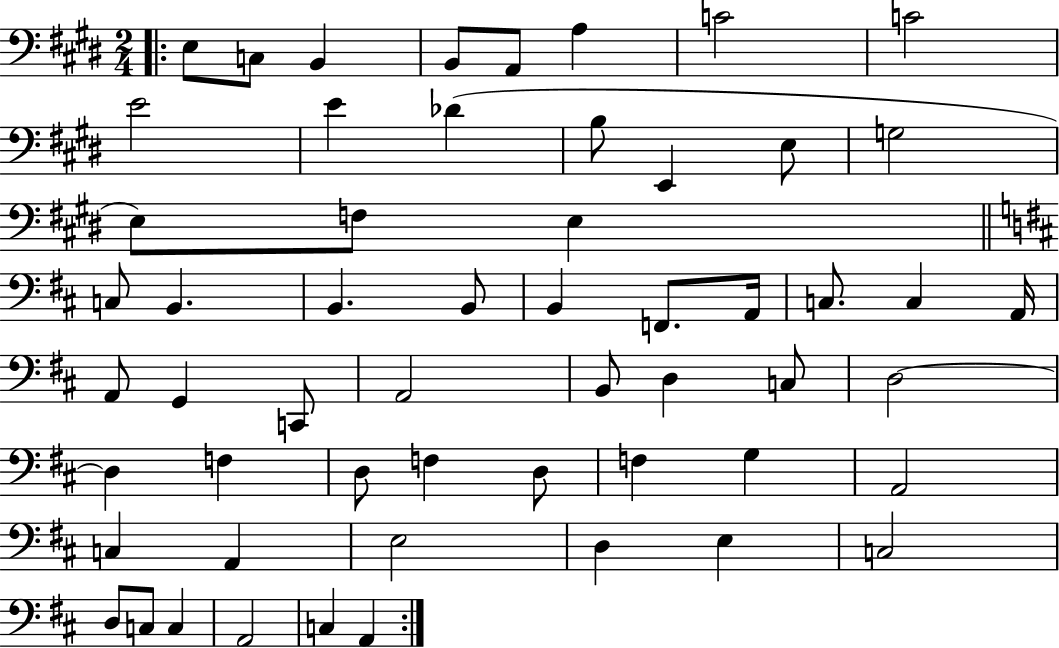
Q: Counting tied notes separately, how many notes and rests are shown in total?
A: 56